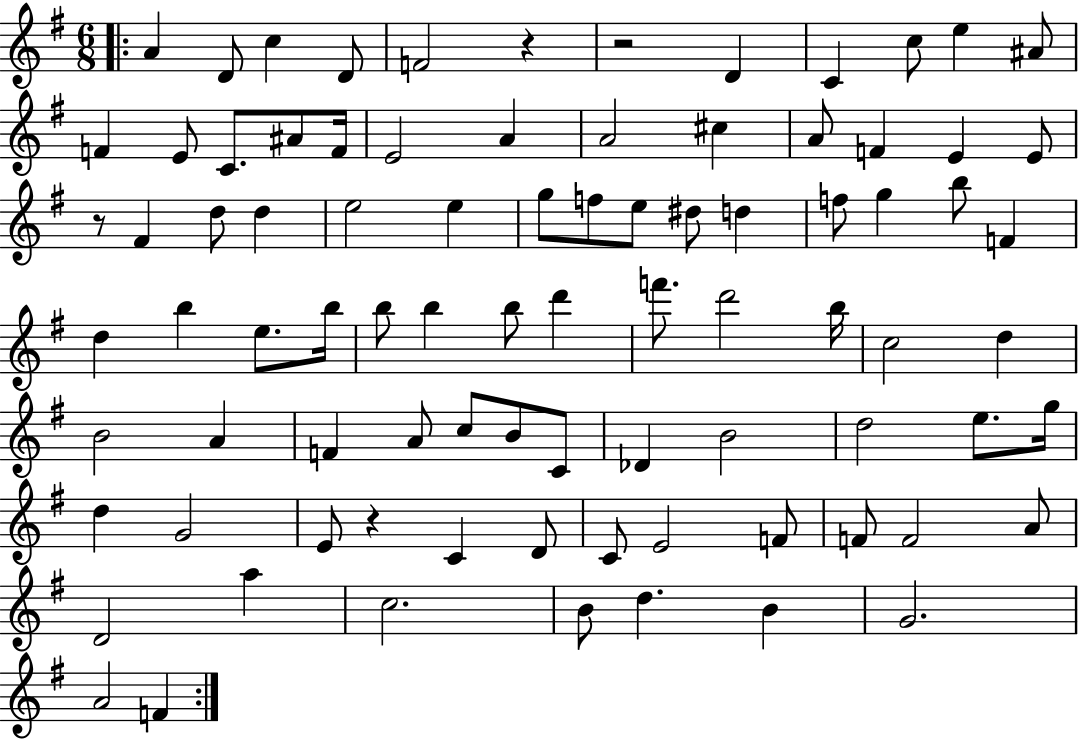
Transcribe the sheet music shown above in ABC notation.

X:1
T:
M:6/8
L:1/8
K:G
|: A2 D c2 D | =F4 z2 | z4 D2 | C2 c e2 ^A |
=F2 E C3/2 ^A =F/2 | E4 A2 | A4 ^c2 | A =F2 E2 E |
z F2 d d2 | e4 e2 | g =f e ^d =d2 | =f g2 b =F2 |
d2 b2 e3/2 b/2 | b b2 b d'2 | =f'3/2 d'4 b/2 | c4 d2 |
B4 A2 | =F2 A c B C | _D2 B4 | d4 e3/2 g/2 |
d2 G4 | E z2 C2 D | C E4 =F | =F =F4 A |
D4 a2 | c6 | B d3 B2 | G6 |
A4 =F2 :|